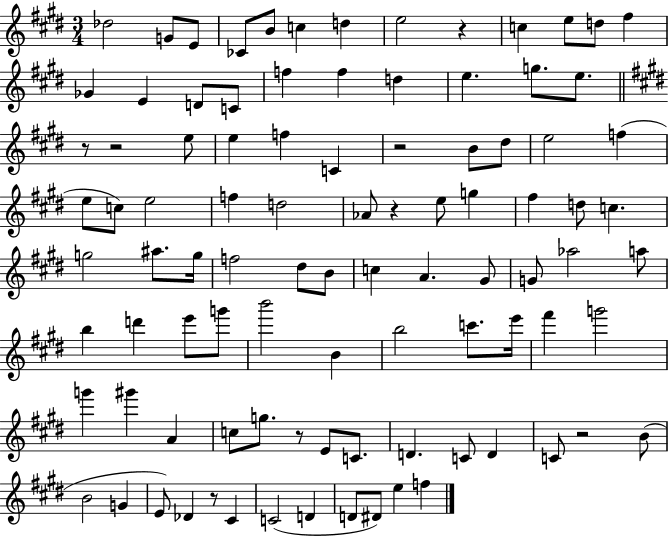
{
  \clef treble
  \numericTimeSignature
  \time 3/4
  \key e \major
  des''2 g'8 e'8 | ces'8 b'8 c''4 d''4 | e''2 r4 | c''4 e''8 d''8 fis''4 | \break ges'4 e'4 d'8 c'8 | f''4 f''4 d''4 | e''4. g''8. e''8. | \bar "||" \break \key e \major r8 r2 e''8 | e''4 f''4 c'4 | r2 b'8 dis''8 | e''2 f''4( | \break e''8 c''8) e''2 | f''4 d''2 | aes'8 r4 e''8 g''4 | fis''4 d''8 c''4. | \break g''2 ais''8. g''16 | f''2 dis''8 b'8 | c''4 a'4. gis'8 | g'8 aes''2 a''8 | \break b''4 d'''4 e'''8 g'''8 | b'''2 b'4 | b''2 c'''8. e'''16 | fis'''4 g'''2 | \break g'''4 gis'''4 a'4 | c''8 g''8. r8 e'8 c'8. | d'4. c'8 d'4 | c'8 r2 b'8( | \break b'2 g'4 | e'8) des'4 r8 cis'4 | c'2( d'4 | d'8 dis'8) e''4 f''4 | \break \bar "|."
}